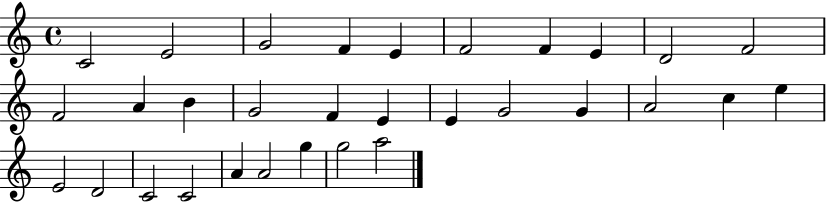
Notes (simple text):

C4/h E4/h G4/h F4/q E4/q F4/h F4/q E4/q D4/h F4/h F4/h A4/q B4/q G4/h F4/q E4/q E4/q G4/h G4/q A4/h C5/q E5/q E4/h D4/h C4/h C4/h A4/q A4/h G5/q G5/h A5/h